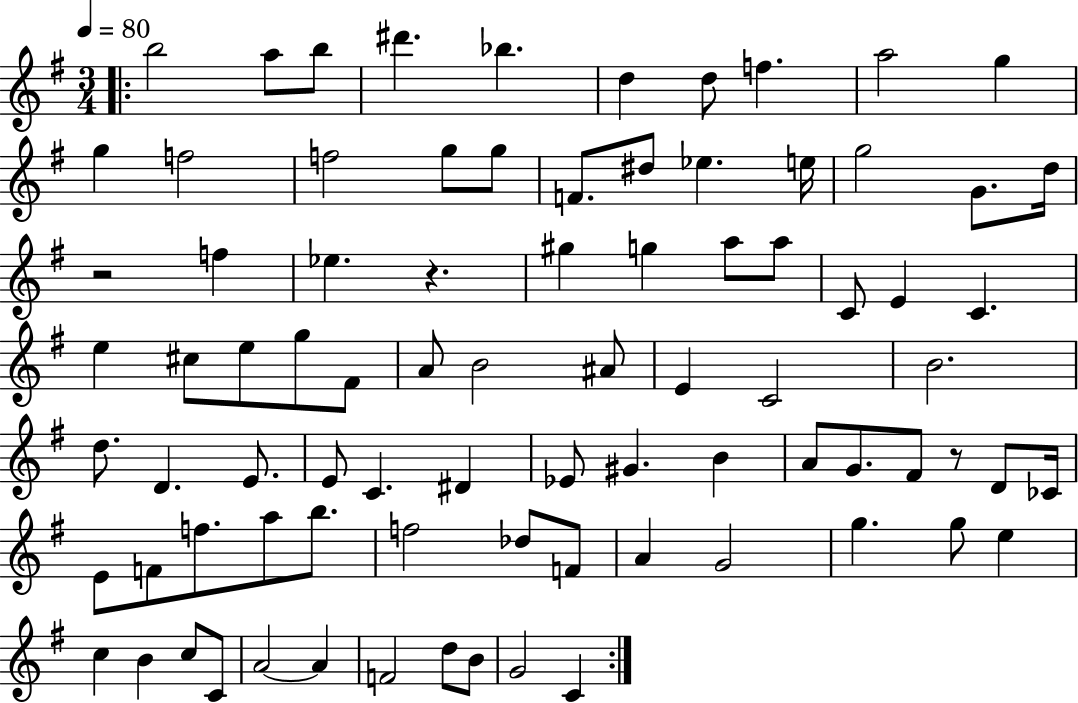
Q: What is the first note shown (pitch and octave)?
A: B5